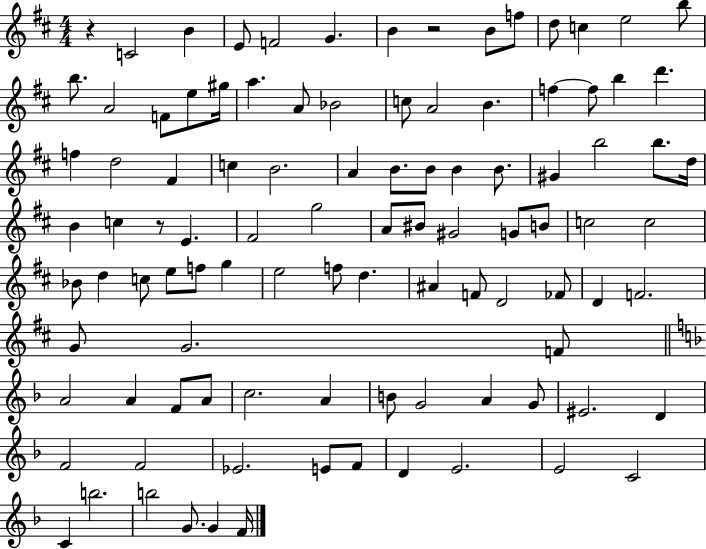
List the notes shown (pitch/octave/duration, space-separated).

R/q C4/h B4/q E4/e F4/h G4/q. B4/q R/h B4/e F5/e D5/e C5/q E5/h B5/e B5/e. A4/h F4/e E5/e G#5/s A5/q. A4/e Bb4/h C5/e A4/h B4/q. F5/q F5/e B5/q D6/q. F5/q D5/h F#4/q C5/q B4/h. A4/q B4/e. B4/e B4/q B4/e. G#4/q B5/h B5/e. D5/s B4/q C5/q R/e E4/q. F#4/h G5/h A4/e B#4/e G#4/h G4/e B4/e C5/h C5/h Bb4/e D5/q C5/e E5/e F5/e G5/q E5/h F5/e D5/q. A#4/q F4/e D4/h Fb4/e D4/q F4/h. G4/e G4/h. F4/e A4/h A4/q F4/e A4/e C5/h. A4/q B4/e G4/h A4/q G4/e E#4/h. D4/q F4/h F4/h Eb4/h. E4/e F4/e D4/q E4/h. E4/h C4/h C4/q B5/h. B5/h G4/e. G4/q F4/s